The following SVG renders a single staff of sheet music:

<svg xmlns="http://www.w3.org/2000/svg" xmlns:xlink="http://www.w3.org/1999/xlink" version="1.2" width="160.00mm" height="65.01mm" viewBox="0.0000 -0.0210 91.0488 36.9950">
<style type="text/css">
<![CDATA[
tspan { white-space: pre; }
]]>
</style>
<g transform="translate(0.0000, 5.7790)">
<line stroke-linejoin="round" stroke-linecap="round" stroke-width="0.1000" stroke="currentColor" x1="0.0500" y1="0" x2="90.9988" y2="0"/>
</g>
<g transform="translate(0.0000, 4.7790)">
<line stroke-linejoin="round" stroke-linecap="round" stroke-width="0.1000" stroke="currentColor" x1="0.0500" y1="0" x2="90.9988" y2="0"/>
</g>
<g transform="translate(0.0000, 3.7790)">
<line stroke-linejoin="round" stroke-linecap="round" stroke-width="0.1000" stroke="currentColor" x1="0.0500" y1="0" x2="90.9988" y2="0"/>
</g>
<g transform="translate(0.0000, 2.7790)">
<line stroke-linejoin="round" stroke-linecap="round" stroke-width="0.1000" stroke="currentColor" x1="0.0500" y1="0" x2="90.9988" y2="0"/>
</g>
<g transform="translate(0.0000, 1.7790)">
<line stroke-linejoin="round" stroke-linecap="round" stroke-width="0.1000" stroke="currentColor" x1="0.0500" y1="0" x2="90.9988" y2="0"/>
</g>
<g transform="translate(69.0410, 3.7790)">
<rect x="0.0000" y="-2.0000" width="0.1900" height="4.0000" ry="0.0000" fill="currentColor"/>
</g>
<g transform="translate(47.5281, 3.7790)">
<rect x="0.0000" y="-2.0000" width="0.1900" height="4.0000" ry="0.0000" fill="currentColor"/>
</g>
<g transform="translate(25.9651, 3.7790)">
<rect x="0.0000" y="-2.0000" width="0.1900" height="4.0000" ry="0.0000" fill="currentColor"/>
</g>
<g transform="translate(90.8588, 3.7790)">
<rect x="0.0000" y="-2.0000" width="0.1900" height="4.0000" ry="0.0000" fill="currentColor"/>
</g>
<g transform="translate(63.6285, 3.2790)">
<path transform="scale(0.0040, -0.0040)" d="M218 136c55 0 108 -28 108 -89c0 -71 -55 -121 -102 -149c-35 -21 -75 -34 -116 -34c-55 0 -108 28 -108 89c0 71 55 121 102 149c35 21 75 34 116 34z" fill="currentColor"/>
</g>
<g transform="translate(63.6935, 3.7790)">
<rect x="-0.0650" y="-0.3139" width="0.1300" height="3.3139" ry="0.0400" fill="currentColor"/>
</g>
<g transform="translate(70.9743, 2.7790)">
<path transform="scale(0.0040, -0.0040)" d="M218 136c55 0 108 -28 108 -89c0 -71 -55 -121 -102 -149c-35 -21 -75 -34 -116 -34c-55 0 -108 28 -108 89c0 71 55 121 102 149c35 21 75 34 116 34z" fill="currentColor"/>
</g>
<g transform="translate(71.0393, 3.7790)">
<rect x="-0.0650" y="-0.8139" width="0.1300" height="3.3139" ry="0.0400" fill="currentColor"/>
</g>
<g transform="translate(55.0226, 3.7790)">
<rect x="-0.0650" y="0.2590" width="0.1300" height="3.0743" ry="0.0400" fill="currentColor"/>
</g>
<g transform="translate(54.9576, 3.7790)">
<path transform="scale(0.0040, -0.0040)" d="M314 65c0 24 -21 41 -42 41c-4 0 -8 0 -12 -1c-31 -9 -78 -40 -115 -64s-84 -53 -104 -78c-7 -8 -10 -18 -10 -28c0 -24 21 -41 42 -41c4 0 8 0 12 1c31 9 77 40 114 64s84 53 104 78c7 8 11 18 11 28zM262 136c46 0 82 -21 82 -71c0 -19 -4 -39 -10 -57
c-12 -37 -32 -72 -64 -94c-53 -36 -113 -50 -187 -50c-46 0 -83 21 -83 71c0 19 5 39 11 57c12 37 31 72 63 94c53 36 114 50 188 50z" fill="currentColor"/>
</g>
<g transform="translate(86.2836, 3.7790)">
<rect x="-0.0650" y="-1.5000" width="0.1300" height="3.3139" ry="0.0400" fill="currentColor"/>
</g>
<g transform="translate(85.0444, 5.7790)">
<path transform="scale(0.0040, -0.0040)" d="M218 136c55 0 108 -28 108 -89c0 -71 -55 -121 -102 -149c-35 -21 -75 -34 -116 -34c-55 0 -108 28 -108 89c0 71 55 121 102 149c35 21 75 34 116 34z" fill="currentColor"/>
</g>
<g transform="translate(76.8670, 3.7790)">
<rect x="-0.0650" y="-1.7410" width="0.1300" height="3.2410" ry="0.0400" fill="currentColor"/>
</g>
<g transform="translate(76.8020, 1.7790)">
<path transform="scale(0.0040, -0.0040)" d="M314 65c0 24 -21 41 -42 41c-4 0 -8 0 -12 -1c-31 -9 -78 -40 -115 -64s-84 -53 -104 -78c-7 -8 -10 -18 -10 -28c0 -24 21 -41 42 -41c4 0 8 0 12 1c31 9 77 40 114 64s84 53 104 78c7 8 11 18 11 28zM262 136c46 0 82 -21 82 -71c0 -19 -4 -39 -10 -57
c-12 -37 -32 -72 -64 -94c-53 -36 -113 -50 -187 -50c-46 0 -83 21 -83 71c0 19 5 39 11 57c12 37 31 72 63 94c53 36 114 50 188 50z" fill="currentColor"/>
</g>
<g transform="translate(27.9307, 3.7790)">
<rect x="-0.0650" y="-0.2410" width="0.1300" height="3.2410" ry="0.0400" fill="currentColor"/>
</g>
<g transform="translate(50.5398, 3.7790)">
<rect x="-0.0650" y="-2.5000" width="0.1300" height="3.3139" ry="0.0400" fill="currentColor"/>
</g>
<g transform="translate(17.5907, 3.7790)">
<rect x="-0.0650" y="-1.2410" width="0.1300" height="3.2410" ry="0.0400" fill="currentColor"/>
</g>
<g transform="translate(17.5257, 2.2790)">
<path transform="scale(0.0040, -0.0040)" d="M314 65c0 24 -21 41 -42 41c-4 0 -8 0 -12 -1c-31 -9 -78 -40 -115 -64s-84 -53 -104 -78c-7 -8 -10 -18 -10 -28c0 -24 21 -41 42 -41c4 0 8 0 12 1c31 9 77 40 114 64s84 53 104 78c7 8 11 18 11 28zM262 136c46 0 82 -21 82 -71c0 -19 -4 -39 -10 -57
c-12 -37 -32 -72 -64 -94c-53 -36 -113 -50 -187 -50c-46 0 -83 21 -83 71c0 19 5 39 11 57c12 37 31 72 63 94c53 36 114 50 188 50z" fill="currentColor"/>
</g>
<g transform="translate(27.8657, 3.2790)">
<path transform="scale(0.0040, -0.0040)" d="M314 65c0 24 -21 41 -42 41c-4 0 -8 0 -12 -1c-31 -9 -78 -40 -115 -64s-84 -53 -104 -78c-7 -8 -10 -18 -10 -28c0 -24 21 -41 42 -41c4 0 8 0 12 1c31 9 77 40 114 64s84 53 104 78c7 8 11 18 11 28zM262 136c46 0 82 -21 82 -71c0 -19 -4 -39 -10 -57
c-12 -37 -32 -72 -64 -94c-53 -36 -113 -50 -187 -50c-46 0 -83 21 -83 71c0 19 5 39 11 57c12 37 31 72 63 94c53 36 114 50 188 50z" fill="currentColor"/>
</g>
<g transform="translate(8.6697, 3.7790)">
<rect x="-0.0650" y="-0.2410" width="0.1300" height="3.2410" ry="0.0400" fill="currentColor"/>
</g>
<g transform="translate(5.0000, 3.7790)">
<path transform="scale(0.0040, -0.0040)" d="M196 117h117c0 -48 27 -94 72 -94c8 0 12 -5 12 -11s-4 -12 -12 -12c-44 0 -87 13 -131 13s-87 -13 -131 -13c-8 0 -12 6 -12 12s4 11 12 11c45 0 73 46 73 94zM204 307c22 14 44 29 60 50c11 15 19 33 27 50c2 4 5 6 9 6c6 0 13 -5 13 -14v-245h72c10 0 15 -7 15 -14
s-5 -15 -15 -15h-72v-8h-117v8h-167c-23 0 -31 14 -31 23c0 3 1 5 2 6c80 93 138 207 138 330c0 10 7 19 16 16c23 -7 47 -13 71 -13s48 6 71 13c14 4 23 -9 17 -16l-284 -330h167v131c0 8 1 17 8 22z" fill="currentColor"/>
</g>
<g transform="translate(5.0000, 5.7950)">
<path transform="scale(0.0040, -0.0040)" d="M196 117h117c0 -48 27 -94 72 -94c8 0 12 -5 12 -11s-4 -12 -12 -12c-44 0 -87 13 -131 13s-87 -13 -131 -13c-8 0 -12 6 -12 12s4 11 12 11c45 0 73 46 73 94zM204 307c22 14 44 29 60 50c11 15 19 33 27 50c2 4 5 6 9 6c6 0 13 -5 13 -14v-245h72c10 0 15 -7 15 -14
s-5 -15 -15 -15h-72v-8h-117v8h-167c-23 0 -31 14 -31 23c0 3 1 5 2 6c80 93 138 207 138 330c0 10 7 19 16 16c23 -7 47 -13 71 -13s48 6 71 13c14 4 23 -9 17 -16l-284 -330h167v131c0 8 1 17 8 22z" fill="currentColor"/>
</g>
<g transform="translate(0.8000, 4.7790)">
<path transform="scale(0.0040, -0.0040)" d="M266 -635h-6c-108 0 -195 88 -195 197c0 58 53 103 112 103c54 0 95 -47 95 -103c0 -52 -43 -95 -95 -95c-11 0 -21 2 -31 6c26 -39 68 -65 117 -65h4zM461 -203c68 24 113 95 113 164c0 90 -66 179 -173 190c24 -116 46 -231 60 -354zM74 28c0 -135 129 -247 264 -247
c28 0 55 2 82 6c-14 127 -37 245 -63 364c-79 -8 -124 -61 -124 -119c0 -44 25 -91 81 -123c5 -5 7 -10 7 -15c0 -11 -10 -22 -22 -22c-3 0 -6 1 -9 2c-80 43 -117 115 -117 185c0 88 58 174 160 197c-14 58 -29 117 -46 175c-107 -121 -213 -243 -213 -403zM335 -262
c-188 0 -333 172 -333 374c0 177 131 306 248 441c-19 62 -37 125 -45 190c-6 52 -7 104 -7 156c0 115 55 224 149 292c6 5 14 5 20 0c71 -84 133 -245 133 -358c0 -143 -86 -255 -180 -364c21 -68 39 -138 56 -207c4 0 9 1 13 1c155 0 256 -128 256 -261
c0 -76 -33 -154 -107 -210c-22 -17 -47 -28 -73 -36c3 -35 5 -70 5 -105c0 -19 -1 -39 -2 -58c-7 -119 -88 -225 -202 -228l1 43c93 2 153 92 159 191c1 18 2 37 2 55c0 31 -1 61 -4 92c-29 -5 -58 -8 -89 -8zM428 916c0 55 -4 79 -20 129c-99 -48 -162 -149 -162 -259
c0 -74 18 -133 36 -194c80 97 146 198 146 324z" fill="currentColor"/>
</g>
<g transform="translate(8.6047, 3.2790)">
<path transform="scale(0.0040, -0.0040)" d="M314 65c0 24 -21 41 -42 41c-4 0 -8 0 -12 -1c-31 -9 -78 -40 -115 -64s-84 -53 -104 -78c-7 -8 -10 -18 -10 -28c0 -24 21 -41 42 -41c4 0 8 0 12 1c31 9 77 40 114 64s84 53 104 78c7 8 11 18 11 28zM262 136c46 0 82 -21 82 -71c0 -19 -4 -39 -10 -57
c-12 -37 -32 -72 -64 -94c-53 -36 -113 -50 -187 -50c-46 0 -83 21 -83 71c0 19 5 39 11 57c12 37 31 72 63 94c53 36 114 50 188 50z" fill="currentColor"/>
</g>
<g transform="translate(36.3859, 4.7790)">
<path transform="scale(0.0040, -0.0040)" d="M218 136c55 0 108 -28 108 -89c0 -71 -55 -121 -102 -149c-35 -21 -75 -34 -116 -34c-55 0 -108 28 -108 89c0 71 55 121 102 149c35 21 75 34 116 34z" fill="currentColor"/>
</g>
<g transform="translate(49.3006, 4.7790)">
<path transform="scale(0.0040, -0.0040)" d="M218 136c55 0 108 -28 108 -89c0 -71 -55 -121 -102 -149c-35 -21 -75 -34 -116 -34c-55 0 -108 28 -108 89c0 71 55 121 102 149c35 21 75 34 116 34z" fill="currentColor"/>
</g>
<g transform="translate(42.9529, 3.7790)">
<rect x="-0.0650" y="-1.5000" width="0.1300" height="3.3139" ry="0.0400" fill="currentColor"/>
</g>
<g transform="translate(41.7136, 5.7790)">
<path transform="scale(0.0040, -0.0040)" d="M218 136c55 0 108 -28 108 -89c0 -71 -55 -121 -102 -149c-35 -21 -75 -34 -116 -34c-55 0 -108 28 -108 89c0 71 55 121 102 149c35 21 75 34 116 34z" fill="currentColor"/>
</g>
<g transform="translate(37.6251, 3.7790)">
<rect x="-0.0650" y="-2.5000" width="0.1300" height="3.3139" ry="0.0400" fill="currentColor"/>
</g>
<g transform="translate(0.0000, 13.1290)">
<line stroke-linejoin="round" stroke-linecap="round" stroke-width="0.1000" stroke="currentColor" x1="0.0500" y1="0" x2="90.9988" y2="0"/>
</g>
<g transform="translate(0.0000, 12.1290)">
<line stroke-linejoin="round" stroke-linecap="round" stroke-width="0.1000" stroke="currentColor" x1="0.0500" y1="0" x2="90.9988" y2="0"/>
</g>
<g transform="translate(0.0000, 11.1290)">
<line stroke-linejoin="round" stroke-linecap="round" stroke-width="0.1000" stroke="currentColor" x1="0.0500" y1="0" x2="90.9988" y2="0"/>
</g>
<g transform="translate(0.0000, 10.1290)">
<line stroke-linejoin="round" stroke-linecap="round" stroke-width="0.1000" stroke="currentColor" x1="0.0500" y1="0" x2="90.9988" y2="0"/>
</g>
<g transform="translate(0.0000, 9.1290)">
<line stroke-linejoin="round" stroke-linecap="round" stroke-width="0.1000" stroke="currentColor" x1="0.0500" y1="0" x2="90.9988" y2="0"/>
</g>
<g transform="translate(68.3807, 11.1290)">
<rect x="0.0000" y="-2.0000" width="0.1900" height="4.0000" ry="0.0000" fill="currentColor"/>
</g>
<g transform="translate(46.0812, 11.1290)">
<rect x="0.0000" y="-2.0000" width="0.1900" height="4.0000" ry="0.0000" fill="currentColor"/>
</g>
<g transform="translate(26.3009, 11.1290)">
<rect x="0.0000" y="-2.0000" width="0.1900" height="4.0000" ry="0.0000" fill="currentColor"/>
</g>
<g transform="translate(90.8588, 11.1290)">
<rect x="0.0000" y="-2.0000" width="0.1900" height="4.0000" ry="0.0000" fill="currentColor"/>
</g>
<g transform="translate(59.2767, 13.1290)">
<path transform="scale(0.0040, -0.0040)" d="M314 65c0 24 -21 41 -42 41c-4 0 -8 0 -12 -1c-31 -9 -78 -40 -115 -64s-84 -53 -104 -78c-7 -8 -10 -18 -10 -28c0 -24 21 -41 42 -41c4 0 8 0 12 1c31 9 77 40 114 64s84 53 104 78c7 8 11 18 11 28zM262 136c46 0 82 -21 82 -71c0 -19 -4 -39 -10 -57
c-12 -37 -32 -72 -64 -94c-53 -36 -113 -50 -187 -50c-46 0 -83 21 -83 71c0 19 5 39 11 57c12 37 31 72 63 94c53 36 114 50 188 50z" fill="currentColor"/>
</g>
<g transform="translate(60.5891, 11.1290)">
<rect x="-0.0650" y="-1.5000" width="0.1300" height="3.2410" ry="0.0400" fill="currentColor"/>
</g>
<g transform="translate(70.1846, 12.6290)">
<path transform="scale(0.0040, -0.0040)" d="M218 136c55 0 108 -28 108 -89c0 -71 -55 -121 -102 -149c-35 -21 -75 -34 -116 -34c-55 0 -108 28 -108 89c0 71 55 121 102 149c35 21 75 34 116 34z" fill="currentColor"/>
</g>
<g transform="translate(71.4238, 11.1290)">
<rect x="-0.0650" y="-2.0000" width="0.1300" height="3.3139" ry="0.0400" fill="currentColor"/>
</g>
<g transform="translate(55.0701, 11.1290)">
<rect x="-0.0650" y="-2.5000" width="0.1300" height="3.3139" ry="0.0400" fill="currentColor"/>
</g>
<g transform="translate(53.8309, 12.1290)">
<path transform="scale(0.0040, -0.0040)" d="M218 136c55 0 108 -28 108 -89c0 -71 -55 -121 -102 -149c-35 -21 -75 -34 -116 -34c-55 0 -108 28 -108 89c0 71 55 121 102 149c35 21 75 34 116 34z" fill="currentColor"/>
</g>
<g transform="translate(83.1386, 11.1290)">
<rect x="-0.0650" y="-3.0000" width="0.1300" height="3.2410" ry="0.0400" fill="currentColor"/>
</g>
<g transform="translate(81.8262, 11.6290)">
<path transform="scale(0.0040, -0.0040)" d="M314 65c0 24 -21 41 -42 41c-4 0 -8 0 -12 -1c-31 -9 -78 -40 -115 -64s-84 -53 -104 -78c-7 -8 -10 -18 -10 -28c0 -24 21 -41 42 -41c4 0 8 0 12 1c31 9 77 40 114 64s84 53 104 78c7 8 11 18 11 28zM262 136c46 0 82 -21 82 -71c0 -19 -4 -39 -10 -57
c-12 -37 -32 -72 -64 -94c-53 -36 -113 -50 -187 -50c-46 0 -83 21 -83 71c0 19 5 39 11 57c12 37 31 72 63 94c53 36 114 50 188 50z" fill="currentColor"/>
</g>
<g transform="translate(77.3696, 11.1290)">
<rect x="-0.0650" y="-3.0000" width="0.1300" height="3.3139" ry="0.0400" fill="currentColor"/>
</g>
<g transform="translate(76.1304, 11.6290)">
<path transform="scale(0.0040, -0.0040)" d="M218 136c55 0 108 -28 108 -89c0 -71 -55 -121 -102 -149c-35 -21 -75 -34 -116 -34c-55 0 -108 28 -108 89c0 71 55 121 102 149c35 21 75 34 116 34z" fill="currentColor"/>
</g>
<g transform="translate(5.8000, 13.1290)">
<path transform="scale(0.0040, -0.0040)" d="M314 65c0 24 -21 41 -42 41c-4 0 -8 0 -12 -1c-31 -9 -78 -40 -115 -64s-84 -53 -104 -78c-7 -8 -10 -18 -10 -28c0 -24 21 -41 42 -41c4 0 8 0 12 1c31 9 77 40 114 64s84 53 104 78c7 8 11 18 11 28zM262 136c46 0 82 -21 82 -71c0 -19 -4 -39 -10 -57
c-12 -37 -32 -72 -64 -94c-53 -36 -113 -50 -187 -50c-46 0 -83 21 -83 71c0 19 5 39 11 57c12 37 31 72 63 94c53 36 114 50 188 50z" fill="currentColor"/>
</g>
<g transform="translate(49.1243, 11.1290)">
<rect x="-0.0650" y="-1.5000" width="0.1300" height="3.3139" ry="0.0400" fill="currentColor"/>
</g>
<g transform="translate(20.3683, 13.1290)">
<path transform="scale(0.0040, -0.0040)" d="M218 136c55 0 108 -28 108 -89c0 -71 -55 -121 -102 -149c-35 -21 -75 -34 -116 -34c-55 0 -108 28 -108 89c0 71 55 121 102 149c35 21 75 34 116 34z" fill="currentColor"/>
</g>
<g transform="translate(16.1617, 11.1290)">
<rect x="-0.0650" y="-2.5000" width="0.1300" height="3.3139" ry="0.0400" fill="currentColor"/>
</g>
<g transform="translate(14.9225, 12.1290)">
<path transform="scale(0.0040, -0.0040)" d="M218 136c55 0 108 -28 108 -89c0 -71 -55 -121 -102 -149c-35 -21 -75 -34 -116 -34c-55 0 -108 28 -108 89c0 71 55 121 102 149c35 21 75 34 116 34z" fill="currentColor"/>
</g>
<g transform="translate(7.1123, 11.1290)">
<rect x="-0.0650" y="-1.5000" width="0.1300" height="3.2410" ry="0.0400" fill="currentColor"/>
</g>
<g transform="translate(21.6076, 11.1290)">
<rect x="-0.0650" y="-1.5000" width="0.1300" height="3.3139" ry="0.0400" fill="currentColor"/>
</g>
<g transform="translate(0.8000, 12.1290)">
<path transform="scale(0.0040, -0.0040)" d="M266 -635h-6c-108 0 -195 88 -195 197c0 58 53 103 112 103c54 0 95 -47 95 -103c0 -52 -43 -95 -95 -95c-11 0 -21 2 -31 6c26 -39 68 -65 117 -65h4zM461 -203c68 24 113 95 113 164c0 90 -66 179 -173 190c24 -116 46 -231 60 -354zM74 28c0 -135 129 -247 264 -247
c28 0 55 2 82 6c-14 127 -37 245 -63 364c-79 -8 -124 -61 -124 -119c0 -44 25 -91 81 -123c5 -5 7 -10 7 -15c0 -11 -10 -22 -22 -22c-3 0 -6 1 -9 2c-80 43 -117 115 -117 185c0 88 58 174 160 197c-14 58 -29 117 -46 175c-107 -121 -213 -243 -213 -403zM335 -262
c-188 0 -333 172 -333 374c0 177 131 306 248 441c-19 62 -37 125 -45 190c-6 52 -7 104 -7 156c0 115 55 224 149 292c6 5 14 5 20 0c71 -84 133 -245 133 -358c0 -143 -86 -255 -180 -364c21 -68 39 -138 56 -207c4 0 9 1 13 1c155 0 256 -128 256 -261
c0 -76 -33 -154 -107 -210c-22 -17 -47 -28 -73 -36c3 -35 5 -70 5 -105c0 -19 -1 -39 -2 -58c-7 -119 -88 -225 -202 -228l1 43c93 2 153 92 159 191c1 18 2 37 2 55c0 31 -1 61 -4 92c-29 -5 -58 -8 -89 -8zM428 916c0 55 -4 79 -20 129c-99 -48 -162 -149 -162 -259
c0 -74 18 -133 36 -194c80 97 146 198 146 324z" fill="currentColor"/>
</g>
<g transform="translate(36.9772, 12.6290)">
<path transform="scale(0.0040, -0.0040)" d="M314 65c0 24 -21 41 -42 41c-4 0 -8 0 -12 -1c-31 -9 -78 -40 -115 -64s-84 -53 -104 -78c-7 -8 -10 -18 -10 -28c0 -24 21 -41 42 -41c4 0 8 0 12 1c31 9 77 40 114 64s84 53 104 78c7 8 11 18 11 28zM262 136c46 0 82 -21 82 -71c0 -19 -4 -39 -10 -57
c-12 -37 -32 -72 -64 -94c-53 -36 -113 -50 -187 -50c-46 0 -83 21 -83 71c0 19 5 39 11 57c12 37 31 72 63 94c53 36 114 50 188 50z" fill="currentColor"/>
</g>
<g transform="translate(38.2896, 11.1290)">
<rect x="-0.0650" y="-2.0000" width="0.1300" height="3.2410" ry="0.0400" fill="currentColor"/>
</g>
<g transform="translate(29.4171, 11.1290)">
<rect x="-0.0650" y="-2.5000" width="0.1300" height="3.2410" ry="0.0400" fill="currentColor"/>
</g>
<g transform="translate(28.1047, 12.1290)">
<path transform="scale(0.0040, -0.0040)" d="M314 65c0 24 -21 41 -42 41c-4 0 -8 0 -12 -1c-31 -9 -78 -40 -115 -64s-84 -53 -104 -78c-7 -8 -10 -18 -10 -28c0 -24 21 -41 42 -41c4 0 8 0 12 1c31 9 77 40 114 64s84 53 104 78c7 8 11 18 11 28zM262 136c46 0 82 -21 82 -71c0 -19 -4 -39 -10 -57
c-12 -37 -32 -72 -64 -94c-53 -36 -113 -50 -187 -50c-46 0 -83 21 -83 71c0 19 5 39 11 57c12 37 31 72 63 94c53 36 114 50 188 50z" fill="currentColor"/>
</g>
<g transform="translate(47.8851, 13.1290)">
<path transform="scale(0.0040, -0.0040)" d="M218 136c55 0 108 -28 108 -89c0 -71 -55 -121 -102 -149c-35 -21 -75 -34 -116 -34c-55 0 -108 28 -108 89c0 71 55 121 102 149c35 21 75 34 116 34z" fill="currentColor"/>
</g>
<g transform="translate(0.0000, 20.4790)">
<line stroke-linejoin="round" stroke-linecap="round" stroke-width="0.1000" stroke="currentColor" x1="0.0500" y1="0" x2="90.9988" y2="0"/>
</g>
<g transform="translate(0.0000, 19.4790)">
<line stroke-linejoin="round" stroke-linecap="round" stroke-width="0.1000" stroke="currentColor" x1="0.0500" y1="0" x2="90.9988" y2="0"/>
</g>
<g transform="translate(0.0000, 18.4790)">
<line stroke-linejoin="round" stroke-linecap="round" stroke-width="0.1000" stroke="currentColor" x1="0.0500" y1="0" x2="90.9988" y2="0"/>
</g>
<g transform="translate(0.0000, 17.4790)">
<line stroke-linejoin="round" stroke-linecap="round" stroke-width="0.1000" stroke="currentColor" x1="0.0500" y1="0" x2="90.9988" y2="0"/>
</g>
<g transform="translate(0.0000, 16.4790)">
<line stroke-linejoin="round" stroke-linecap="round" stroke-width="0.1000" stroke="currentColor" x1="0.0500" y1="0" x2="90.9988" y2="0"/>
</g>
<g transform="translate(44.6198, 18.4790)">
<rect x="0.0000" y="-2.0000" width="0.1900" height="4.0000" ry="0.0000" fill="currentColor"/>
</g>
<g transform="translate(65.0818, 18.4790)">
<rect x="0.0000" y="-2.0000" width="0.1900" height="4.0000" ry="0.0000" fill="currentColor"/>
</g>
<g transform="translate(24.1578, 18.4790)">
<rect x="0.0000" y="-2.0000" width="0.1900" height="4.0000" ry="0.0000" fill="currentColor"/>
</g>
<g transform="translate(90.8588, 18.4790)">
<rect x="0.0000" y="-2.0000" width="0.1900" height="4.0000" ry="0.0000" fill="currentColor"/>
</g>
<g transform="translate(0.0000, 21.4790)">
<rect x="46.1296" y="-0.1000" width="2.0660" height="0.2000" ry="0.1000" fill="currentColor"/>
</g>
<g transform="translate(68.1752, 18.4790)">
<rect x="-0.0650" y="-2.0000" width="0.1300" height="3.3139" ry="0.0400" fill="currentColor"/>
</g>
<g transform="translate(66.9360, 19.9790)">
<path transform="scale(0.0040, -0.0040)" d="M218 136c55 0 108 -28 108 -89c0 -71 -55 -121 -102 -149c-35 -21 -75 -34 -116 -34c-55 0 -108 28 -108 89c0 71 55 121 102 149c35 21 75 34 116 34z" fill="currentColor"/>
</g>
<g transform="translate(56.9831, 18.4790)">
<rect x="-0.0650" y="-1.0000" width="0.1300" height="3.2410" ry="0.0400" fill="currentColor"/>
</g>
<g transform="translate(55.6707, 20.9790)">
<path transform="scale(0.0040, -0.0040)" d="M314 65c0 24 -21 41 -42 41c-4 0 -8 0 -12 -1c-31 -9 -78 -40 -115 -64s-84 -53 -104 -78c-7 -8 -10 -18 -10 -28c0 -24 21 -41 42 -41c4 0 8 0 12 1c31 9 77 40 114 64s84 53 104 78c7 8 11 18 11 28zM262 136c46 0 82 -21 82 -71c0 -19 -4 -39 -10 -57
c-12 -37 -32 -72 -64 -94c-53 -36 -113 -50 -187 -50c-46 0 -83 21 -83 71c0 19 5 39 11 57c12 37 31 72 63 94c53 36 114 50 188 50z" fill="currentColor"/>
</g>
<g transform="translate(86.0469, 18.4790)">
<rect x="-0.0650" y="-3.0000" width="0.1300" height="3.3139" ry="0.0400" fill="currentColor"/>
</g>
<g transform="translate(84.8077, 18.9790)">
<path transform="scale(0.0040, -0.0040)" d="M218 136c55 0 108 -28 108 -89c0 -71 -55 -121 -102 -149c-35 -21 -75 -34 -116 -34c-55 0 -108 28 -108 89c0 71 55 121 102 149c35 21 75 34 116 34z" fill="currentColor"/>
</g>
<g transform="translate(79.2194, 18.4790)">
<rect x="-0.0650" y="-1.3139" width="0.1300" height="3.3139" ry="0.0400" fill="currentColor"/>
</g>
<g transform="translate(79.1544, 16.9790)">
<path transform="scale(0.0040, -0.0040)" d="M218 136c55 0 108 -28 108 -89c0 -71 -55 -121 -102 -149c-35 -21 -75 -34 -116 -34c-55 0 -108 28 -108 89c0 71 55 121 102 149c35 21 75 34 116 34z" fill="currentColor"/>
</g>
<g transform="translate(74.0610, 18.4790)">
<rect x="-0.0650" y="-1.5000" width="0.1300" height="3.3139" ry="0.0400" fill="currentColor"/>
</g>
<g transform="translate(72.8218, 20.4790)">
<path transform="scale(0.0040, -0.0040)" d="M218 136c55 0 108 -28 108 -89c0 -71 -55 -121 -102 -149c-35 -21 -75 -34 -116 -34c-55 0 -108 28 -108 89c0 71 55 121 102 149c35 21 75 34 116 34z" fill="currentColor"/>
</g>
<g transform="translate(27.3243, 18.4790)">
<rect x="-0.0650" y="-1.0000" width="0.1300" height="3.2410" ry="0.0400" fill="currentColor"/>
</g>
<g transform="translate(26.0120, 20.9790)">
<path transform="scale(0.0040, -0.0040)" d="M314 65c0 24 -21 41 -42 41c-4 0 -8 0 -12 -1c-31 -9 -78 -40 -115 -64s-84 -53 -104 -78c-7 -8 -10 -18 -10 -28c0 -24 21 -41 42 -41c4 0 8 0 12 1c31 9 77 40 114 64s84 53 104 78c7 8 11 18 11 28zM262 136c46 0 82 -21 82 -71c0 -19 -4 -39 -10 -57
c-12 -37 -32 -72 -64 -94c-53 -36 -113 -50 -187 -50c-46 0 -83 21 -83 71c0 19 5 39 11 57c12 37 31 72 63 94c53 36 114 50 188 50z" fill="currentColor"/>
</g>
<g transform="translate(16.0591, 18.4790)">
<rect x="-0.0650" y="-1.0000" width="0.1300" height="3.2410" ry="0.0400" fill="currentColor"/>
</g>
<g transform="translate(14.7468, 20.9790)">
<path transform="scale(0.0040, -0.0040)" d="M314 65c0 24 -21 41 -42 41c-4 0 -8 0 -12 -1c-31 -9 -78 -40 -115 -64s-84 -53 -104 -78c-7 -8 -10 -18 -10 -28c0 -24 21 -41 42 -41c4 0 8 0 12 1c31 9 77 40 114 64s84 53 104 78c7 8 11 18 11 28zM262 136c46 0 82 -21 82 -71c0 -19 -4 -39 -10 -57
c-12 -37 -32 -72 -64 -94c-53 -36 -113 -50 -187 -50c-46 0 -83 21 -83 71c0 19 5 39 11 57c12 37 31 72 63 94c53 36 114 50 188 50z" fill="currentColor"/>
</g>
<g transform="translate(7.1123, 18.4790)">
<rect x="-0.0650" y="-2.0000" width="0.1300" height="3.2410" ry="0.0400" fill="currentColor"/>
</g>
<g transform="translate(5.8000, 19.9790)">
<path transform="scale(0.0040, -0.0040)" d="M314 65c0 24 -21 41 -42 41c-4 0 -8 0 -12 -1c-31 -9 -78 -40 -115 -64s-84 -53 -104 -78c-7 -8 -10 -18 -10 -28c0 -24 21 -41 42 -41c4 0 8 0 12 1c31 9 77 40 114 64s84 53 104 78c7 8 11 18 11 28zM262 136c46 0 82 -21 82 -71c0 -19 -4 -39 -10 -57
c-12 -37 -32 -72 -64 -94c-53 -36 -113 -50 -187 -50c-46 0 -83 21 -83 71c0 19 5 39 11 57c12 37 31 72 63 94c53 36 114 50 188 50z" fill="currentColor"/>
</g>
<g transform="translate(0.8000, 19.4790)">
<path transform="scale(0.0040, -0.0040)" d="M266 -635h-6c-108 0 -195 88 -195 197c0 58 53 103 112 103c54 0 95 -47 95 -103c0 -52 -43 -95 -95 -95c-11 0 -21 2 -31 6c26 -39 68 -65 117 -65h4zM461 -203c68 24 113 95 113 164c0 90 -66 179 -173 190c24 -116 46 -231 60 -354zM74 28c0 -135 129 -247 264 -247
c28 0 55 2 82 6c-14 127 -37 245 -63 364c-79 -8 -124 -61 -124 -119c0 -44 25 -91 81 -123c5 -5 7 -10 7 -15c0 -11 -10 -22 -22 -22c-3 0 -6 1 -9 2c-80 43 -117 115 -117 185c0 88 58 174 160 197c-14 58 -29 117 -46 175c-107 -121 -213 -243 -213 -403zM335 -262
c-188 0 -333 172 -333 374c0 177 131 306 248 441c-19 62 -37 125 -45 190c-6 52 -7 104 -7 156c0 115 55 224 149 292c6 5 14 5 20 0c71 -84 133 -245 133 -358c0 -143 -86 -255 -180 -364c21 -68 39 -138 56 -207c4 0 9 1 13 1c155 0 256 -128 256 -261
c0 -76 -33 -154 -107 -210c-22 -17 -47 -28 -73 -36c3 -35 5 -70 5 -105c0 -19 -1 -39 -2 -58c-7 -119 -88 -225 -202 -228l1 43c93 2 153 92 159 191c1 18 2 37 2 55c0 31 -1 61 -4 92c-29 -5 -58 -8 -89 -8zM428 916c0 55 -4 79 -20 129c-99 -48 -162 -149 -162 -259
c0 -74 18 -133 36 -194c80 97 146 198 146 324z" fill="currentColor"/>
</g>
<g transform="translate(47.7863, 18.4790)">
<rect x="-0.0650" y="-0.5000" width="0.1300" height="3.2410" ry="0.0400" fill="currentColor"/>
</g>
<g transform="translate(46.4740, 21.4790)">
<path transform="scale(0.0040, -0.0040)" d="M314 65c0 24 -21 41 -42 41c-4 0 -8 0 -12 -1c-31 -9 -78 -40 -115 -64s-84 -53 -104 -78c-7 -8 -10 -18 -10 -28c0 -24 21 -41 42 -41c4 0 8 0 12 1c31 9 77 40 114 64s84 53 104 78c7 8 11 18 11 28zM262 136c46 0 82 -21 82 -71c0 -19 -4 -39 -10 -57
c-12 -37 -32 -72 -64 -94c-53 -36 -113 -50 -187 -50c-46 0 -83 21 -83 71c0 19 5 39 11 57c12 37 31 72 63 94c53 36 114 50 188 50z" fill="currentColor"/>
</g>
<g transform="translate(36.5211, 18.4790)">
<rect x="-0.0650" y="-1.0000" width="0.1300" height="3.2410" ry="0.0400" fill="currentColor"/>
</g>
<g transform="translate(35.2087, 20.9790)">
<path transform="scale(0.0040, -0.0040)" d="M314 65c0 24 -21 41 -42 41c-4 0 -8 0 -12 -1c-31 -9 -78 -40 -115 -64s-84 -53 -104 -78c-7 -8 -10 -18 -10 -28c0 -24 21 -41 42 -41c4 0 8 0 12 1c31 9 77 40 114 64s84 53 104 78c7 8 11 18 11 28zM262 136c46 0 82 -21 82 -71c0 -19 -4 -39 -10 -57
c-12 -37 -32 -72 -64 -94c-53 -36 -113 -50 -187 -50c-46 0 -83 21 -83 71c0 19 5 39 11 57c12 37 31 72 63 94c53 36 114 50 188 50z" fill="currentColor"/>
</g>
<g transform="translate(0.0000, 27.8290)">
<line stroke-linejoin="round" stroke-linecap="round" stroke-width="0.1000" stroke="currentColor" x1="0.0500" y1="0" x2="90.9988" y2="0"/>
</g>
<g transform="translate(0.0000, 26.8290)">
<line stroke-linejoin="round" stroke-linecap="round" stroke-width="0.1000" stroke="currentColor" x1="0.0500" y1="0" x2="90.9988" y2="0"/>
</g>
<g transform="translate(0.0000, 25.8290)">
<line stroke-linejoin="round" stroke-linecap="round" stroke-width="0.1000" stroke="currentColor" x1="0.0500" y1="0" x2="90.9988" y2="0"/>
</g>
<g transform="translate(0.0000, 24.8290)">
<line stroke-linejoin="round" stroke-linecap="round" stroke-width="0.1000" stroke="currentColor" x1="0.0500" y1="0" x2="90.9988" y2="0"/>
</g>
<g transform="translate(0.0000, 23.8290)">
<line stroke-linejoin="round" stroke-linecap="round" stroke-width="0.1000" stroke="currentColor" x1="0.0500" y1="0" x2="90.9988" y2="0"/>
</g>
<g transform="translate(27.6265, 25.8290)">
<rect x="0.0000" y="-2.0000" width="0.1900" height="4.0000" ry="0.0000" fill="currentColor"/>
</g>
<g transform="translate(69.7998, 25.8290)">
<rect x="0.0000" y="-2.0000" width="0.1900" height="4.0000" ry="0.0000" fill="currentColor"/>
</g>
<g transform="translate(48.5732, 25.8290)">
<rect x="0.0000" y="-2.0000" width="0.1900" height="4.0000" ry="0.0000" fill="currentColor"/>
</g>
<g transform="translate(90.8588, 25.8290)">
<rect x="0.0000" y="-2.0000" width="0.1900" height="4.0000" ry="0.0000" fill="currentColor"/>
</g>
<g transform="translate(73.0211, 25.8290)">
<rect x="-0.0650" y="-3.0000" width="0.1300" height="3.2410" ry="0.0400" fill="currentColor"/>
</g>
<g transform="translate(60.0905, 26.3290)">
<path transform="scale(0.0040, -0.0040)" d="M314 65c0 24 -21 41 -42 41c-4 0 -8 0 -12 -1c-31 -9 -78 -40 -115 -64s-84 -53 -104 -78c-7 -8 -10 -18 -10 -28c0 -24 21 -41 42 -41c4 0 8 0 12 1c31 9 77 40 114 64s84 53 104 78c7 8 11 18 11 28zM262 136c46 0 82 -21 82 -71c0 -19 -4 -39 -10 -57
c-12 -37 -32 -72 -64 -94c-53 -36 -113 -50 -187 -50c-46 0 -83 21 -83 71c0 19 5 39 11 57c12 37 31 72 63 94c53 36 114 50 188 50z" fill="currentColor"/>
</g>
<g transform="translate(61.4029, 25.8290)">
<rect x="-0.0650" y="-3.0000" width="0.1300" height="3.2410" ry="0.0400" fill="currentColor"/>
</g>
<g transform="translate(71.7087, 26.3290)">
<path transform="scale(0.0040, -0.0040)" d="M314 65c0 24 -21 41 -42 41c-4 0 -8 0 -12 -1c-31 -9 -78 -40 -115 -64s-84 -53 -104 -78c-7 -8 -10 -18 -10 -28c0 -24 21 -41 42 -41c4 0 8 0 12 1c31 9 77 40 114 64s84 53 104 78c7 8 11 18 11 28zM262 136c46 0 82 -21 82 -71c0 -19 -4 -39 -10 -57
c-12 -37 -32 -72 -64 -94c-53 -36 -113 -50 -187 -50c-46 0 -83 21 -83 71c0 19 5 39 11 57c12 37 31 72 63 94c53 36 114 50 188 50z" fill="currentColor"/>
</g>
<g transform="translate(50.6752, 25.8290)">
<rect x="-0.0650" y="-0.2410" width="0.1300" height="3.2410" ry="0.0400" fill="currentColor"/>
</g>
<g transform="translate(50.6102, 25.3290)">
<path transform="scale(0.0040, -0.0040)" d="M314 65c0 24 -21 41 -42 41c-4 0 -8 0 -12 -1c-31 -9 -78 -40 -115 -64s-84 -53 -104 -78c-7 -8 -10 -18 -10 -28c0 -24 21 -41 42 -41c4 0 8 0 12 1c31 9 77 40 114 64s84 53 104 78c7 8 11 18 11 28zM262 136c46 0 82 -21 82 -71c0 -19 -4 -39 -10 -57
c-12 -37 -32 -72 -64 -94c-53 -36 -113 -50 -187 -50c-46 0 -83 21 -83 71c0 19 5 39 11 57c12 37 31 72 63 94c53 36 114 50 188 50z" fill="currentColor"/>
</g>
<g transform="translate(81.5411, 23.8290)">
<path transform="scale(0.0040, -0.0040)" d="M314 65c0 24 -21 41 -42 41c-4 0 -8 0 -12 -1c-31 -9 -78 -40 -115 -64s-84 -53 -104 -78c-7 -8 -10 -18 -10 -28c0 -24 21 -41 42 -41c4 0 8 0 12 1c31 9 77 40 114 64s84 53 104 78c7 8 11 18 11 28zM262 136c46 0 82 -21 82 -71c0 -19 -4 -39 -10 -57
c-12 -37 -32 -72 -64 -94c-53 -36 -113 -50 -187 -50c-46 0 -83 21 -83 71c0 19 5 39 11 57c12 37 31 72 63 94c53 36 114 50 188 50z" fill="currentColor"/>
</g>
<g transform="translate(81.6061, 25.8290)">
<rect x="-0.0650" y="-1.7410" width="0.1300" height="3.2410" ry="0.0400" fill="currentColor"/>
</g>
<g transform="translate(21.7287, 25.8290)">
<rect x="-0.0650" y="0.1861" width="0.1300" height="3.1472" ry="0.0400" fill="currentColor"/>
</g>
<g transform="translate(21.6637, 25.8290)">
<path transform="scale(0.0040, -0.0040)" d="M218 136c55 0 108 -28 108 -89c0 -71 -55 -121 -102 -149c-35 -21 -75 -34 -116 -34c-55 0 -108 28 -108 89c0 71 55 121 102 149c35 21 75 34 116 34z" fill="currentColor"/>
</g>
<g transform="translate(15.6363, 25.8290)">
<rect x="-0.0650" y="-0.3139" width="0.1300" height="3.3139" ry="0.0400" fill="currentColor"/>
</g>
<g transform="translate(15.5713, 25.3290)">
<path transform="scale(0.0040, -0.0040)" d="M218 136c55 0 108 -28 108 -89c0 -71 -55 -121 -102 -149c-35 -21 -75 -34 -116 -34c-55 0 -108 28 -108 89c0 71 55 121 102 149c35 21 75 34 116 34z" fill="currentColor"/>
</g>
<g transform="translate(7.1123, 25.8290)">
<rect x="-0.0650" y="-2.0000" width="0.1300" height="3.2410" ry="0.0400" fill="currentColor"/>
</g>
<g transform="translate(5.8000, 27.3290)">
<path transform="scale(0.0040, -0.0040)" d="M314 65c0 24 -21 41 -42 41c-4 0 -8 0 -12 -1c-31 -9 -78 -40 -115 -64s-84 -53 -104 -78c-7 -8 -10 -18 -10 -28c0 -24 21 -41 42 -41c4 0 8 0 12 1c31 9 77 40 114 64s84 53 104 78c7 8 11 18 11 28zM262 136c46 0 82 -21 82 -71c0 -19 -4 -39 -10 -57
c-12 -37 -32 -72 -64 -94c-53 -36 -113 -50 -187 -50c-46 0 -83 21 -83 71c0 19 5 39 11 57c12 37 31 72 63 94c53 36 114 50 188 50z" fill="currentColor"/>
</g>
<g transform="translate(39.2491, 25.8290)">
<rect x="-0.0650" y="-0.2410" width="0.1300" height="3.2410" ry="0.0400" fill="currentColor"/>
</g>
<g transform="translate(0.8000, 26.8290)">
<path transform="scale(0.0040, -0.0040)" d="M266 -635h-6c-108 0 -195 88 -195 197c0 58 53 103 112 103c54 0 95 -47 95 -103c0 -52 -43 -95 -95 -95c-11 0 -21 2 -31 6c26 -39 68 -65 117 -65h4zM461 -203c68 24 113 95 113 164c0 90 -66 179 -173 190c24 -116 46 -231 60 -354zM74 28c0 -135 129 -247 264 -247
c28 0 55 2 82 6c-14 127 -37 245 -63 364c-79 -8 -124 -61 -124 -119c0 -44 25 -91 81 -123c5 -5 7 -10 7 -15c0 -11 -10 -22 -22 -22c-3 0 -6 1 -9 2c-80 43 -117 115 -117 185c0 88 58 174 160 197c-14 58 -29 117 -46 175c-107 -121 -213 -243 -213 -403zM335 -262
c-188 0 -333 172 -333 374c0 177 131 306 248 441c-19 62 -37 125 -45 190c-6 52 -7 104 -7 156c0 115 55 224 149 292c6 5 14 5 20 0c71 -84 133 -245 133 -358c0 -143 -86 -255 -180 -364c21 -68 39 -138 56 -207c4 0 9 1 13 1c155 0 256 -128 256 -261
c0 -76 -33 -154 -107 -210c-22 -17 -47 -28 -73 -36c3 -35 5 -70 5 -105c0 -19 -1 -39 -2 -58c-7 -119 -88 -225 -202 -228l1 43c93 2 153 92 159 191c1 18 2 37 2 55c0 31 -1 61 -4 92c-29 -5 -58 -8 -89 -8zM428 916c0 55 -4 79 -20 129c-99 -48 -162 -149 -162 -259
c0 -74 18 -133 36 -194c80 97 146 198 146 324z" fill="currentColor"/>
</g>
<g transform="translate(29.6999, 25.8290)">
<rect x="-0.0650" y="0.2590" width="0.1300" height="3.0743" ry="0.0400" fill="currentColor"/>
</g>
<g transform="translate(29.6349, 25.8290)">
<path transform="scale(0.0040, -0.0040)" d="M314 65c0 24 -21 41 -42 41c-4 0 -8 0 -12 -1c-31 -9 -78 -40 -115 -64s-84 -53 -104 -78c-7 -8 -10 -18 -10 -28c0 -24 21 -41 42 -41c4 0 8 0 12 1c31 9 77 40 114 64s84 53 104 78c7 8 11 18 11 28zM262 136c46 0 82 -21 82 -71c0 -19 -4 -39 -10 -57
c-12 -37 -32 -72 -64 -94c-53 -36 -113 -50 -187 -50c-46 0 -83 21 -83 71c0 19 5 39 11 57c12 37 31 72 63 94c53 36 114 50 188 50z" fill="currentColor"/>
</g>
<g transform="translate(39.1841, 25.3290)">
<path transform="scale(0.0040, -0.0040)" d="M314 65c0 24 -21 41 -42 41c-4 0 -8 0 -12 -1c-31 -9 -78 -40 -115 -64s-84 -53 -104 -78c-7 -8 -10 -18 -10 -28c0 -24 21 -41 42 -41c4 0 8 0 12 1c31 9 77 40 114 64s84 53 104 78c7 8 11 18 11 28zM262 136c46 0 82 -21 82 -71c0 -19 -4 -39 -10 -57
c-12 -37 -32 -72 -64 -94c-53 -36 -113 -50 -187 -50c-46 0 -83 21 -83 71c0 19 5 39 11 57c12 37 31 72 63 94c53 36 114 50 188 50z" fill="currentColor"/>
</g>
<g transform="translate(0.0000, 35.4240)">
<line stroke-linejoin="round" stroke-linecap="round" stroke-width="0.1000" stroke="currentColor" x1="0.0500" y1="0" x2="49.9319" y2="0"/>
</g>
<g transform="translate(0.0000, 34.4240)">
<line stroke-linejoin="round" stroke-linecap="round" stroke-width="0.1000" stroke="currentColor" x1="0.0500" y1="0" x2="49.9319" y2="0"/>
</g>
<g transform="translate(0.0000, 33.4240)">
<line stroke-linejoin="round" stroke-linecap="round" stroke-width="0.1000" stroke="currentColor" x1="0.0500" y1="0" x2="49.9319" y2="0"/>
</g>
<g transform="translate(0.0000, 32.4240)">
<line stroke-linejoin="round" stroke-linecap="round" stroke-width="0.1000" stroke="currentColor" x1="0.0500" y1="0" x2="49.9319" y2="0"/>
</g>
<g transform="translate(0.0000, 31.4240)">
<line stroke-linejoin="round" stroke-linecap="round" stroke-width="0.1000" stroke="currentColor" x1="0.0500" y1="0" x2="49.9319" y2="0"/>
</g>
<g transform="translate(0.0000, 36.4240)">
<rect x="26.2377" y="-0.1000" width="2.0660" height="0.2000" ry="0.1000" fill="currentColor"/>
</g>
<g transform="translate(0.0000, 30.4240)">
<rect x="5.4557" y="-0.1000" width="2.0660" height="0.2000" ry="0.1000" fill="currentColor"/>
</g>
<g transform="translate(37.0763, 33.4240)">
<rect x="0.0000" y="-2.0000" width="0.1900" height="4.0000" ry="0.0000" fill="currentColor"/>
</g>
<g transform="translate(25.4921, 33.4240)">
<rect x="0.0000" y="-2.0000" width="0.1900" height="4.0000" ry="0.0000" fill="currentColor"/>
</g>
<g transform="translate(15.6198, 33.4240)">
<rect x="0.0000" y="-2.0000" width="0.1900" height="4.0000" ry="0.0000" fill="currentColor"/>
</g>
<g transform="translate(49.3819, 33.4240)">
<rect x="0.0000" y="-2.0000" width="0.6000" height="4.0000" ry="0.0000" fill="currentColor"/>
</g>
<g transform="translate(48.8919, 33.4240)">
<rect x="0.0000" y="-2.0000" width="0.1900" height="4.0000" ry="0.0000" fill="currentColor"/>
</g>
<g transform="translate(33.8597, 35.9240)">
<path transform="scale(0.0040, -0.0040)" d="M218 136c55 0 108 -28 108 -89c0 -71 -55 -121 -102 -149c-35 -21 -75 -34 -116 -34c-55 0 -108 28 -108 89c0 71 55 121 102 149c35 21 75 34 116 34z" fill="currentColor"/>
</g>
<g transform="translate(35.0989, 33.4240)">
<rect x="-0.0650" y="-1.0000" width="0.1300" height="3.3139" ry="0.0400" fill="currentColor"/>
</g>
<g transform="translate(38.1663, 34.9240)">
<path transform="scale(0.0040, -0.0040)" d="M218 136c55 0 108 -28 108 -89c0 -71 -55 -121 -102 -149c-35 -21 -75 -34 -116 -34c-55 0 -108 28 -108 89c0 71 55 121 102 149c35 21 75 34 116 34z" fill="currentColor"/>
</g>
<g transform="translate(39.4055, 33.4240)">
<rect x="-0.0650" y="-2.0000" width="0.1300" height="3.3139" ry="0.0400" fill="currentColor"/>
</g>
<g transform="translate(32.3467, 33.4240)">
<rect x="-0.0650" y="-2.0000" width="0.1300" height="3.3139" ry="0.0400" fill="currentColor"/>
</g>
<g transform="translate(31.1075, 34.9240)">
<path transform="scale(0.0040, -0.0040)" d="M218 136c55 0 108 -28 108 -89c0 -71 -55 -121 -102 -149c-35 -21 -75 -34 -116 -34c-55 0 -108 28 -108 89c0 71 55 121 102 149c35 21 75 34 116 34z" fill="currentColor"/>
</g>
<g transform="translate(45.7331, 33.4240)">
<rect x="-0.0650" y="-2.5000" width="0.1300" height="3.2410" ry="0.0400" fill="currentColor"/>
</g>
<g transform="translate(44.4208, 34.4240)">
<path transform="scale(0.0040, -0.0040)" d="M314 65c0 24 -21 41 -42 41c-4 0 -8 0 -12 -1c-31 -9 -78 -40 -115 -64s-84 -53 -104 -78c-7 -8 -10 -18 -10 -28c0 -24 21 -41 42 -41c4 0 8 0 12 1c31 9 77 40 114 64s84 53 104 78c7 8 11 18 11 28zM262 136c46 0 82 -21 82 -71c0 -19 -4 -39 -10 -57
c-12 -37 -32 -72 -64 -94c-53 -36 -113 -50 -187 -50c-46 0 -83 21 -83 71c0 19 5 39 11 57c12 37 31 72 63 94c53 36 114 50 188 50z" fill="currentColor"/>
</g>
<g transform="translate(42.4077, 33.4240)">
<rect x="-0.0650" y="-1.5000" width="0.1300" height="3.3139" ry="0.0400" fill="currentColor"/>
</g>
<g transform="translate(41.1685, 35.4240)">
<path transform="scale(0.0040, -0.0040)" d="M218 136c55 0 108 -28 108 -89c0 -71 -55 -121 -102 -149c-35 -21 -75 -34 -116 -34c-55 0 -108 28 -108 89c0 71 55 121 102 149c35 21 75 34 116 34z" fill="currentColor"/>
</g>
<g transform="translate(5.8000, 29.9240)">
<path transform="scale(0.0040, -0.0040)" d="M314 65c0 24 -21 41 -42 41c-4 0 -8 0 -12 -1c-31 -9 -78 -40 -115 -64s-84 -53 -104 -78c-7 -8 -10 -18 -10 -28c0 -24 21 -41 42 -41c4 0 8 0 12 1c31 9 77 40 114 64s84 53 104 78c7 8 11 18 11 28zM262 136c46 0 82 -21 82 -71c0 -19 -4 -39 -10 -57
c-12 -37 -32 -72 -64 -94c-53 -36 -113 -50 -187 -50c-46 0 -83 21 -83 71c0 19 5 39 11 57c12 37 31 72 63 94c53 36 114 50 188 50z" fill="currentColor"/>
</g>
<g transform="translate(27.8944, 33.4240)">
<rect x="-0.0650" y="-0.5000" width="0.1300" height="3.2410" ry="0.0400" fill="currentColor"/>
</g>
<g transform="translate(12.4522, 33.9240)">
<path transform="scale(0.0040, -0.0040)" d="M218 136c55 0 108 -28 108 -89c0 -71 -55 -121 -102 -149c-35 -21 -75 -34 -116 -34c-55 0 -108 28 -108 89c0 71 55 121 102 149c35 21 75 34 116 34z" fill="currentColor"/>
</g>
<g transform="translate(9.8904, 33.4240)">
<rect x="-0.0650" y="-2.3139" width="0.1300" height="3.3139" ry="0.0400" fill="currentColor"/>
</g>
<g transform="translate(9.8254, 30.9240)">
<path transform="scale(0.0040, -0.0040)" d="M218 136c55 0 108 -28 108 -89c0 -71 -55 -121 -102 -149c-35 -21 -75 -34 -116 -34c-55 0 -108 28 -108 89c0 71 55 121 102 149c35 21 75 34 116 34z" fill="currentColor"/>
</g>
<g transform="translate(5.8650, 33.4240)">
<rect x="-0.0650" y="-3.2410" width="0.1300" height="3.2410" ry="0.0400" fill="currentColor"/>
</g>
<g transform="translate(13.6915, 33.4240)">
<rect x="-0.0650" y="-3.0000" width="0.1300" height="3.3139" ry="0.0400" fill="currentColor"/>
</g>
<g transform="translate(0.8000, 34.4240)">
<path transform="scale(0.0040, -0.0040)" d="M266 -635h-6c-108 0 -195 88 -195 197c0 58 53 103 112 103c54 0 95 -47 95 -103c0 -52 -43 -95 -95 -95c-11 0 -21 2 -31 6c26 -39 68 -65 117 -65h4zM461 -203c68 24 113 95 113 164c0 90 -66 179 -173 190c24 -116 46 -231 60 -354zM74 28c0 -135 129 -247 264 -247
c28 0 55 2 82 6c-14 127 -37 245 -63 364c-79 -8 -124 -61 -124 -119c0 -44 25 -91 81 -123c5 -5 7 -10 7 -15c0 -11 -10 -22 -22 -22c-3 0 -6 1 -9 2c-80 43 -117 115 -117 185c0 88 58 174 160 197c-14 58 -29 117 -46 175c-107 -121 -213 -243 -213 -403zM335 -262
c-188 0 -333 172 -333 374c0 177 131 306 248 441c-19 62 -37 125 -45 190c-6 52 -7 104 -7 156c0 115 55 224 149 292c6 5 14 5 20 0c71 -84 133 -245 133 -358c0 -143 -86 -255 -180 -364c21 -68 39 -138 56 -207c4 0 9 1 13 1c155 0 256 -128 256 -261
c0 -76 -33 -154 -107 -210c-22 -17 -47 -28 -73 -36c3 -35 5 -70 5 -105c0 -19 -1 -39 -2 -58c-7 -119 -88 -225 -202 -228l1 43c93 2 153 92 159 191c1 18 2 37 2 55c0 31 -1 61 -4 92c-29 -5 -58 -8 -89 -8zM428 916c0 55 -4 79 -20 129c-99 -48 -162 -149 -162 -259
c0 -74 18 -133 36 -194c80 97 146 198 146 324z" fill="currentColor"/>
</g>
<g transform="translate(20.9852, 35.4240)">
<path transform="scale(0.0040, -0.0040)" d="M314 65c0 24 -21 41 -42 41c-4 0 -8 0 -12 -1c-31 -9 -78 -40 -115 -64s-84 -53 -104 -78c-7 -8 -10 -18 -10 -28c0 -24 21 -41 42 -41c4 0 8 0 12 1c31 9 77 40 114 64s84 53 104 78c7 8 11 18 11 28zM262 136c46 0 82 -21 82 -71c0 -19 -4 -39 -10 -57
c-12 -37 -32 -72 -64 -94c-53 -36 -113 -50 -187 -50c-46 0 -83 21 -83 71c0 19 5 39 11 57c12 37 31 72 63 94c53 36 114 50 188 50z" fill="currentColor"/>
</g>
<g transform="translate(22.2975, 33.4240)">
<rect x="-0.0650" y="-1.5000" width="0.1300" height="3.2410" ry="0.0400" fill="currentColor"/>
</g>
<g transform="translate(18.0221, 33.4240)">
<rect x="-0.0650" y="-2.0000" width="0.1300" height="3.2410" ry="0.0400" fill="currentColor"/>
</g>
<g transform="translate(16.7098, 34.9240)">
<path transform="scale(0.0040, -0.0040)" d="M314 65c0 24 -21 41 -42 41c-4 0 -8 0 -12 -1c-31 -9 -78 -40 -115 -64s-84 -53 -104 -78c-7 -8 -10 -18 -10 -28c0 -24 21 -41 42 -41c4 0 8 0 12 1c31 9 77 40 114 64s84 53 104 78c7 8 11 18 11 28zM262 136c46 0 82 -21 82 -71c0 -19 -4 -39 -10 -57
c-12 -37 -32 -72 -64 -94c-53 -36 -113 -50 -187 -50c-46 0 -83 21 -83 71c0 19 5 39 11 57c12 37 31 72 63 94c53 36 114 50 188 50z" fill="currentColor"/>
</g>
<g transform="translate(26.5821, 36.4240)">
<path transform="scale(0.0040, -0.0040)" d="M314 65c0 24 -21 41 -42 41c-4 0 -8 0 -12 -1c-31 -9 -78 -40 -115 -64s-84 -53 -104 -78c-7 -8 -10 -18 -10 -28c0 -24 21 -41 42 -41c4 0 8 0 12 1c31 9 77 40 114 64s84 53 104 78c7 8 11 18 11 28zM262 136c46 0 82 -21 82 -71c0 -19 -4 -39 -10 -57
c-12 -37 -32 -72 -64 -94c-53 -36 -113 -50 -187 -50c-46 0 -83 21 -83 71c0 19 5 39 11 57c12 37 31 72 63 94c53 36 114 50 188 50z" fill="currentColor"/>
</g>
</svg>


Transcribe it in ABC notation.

X:1
T:
M:4/4
L:1/8
K:C
c4 e4 | c4 G2 E2 | G2 B4 c2 | d2 f4 E2 |
E4 G2 E2 | G4 F4 | E2 G2 E4 | F2 A2 A4 |
F4 D4 | D4 D4 | C4 D4 | F2 E2 e2 A2 |
F4 c2 B2 | B4 c4 | c4 A4 | A4 f4 |
b4 g2 A2 | F4 E4 | C4 F2 D2 | F2 E2 G4 |]